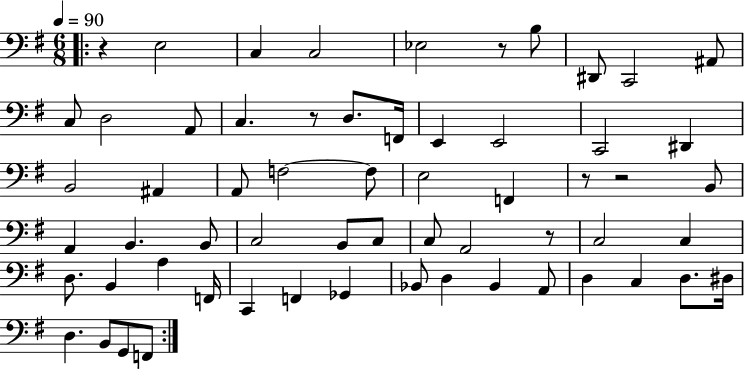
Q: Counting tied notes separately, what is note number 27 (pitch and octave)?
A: A2